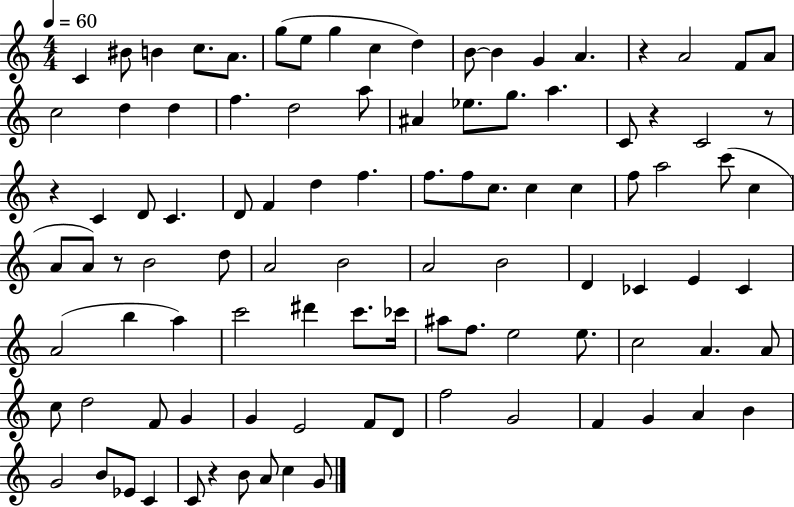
C4/q B#4/e B4/q C5/e. A4/e. G5/e E5/e G5/q C5/q D5/q B4/e B4/q G4/q A4/q. R/q A4/h F4/e A4/e C5/h D5/q D5/q F5/q. D5/h A5/e A#4/q Eb5/e. G5/e. A5/q. C4/e R/q C4/h R/e R/q C4/q D4/e C4/q. D4/e F4/q D5/q F5/q. F5/e. F5/e C5/e. C5/q C5/q F5/e A5/h C6/e C5/q A4/e A4/e R/e B4/h D5/e A4/h B4/h A4/h B4/h D4/q Cb4/q E4/q Cb4/q A4/h B5/q A5/q C6/h D#6/q C6/e. Cb6/s A#5/e F5/e. E5/h E5/e. C5/h A4/q. A4/e C5/e D5/h F4/e G4/q G4/q E4/h F4/e D4/e F5/h G4/h F4/q G4/q A4/q B4/q G4/h B4/e Eb4/e C4/q C4/e R/q B4/e A4/e C5/q G4/e